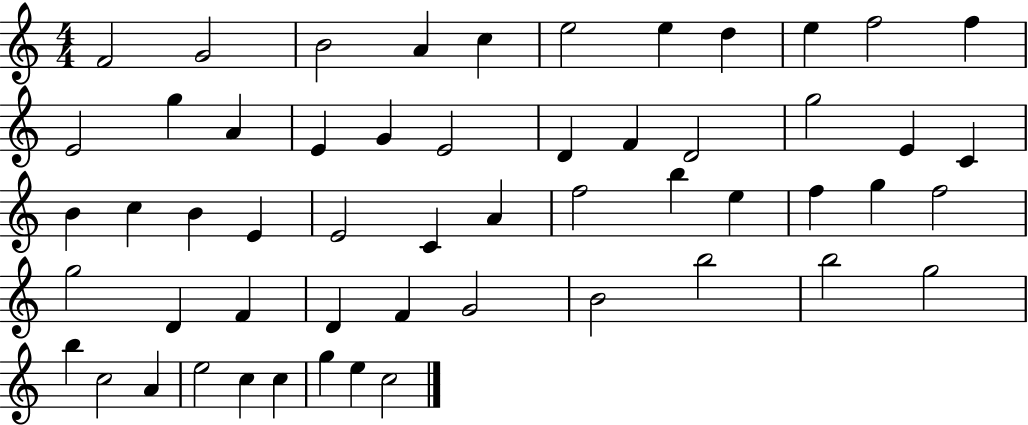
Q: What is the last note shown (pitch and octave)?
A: C5